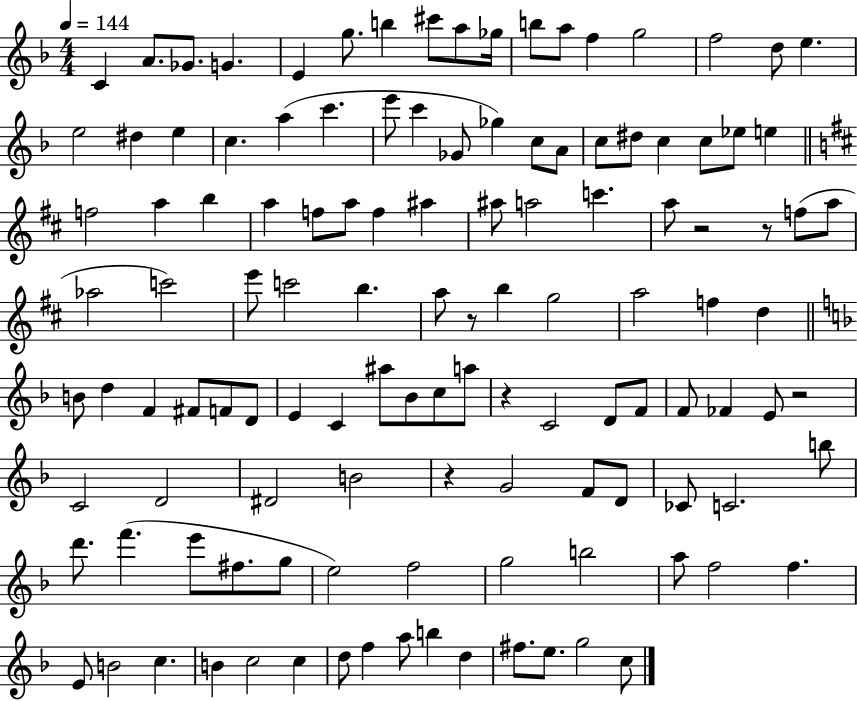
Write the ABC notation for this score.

X:1
T:
M:4/4
L:1/8
Q:1/4=144
K:F
C2 A3/2 _G3/2 =G3 | E2 g3/2 =b2 ^c' a _g/2 | =b a f2 g4 | f4 d e3 |
e4 ^d2 e2 | c3 (a2 c'3 | e' c'2 _G _g2) c A | c ^d c2 c _e =e2 ||
K:D
=f4 a2 b2 | a2 =f a =f2 ^a2 | ^a =a4 =c'3 | a z4 z (=f a |
_a4 =c'4) | e' =c'4 b3 | a z b2 g4 | a4 =f2 d2 ||
K:Dm
=B d2 F2 ^F =F D | E2 C2 ^a B c =a | z2 C4 D F | F _F2 E z4 |
C4 D4 | ^D4 =B4 | z2 G4 F D | _C =C6 =b |
d'3/2 (f'3 e' ^f3/2 g | e4) f4 | g4 =b4 | a f4 f3 |
E =B4 c3 | =B2 c4 c2 | d f2 a =b2 d2 | ^f3/2 e3/2 g4 c |]